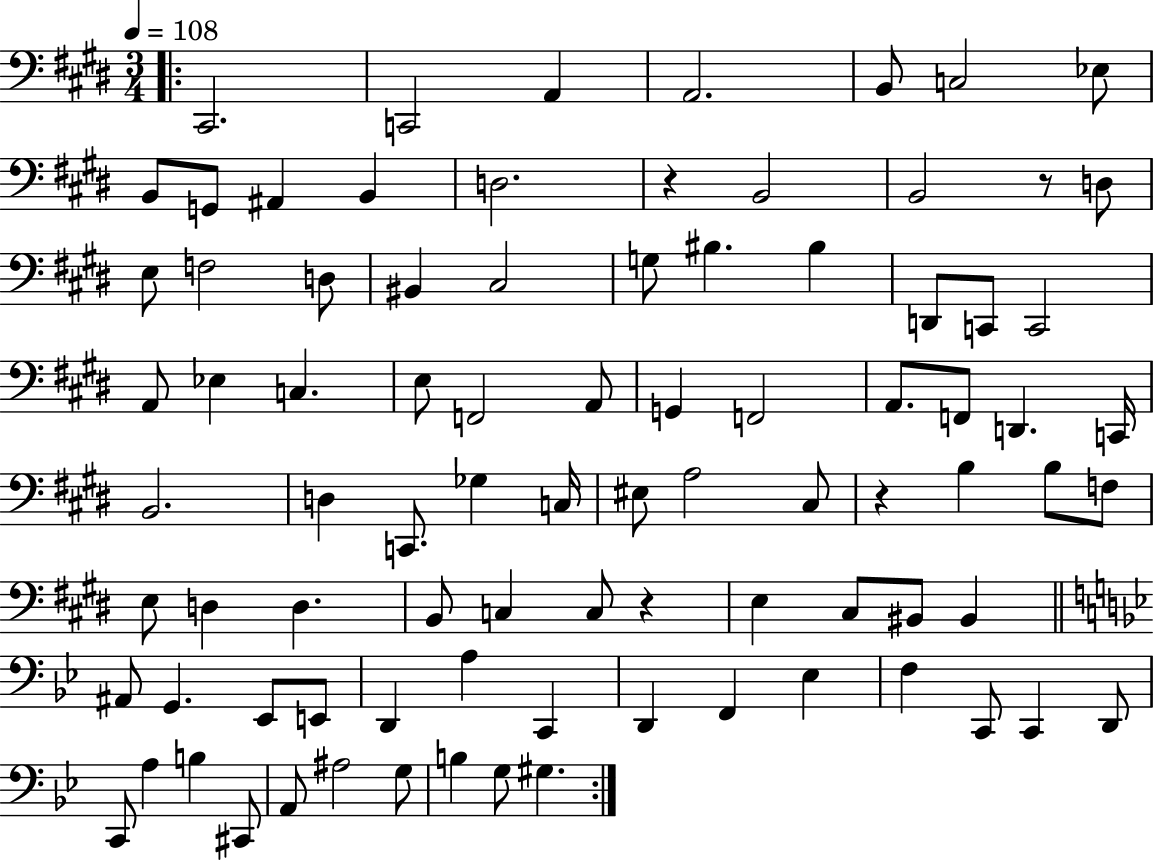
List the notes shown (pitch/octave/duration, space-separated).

C#2/h. C2/h A2/q A2/h. B2/e C3/h Eb3/e B2/e G2/e A#2/q B2/q D3/h. R/q B2/h B2/h R/e D3/e E3/e F3/h D3/e B#2/q C#3/h G3/e B#3/q. B#3/q D2/e C2/e C2/h A2/e Eb3/q C3/q. E3/e F2/h A2/e G2/q F2/h A2/e. F2/e D2/q. C2/s B2/h. D3/q C2/e. Gb3/q C3/s E#3/e A3/h C#3/e R/q B3/q B3/e F3/e E3/e D3/q D3/q. B2/e C3/q C3/e R/q E3/q C#3/e B#2/e B#2/q A#2/e G2/q. Eb2/e E2/e D2/q A3/q C2/q D2/q F2/q Eb3/q F3/q C2/e C2/q D2/e C2/e A3/q B3/q C#2/e A2/e A#3/h G3/e B3/q G3/e G#3/q.